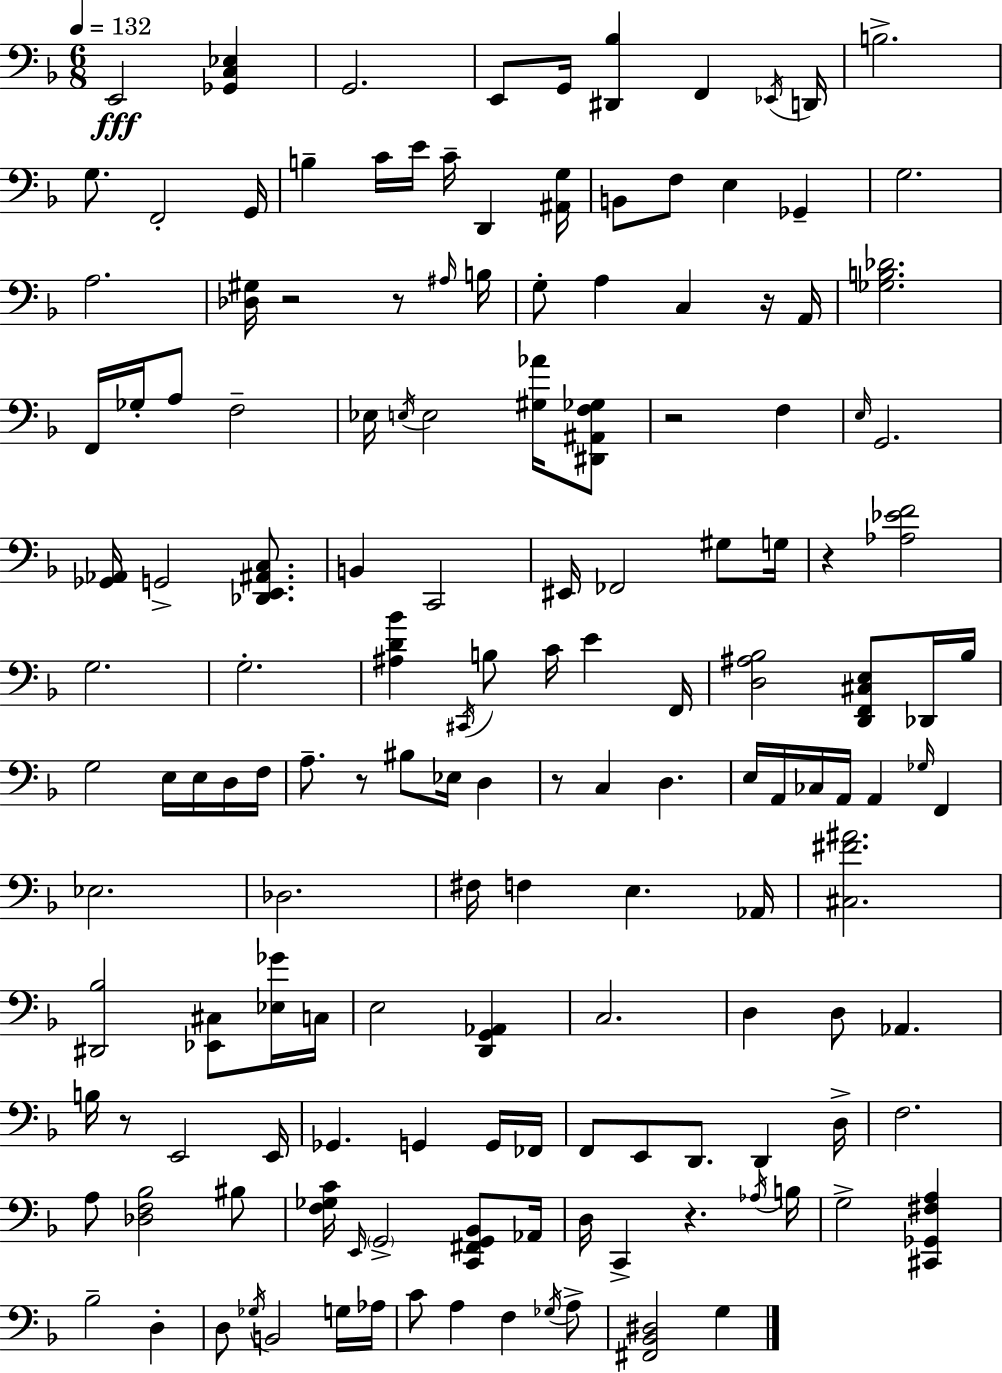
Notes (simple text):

E2/h [Gb2,C3,Eb3]/q G2/h. E2/e G2/s [D#2,Bb3]/q F2/q {Eb2/s} D2/s B3/h. G3/e. F2/h G2/s B3/q C4/s E4/s C4/s D2/q [A#2,G3]/s B2/e F3/e E3/q Gb2/q G3/h. A3/h. [Db3,G#3]/s R/h R/e {A#3/s} B3/s G3/e A3/q C3/q R/s A2/s [Gb3,B3,Db4]/h. F2/s Gb3/s A3/e F3/h Eb3/s {E3/s} E3/h [G#3,Ab4]/s [D#2,A#2,F3,Gb3]/e R/h F3/q {E3/s} G2/h. [Gb2,Ab2]/s G2/h [Db2,E2,A#2,C3]/e. B2/q C2/h E#2/s Fb2/h G#3/e G3/s R/q [Ab3,Eb4,F4]/h G3/h. G3/h. [A#3,D4,Bb4]/q {C#2/s} B3/e C4/s E4/q F2/s [D3,A#3,Bb3]/h [D2,F2,C#3,E3]/e Db2/s Bb3/s G3/h E3/s E3/s D3/s F3/s A3/e. R/e B#3/e Eb3/s D3/q R/e C3/q D3/q. E3/s A2/s Cb3/s A2/s A2/q {Gb3/s} F2/q Eb3/h. Db3/h. F#3/s F3/q E3/q. Ab2/s [C#3,F#4,A#4]/h. [D#2,Bb3]/h [Eb2,C#3]/e [Eb3,Gb4]/s C3/s E3/h [D2,G2,Ab2]/q C3/h. D3/q D3/e Ab2/q. B3/s R/e E2/h E2/s Gb2/q. G2/q G2/s Fb2/s F2/e E2/e D2/e. D2/q D3/s F3/h. A3/e [Db3,F3,Bb3]/h B#3/e [F3,Gb3,C4]/s {E2/s} G2/h [C2,F#2,G2,Bb2]/e Ab2/s D3/s C2/q R/q. {Ab3/s} B3/s G3/h [C#2,Gb2,F#3,A3]/q Bb3/h D3/q D3/e {Gb3/s} B2/h G3/s Ab3/s C4/e A3/q F3/q {Gb3/s} A3/e [F#2,Bb2,D#3]/h G3/q